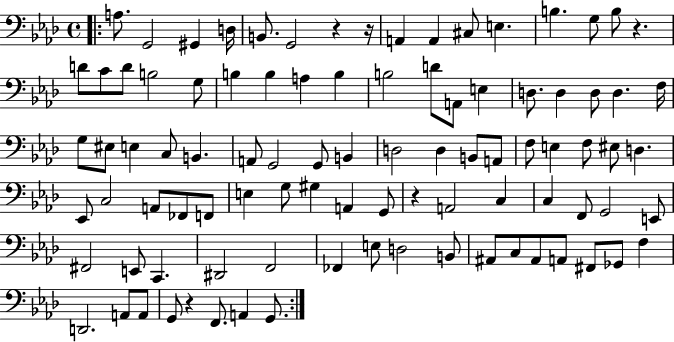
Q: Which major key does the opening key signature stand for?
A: Ab major